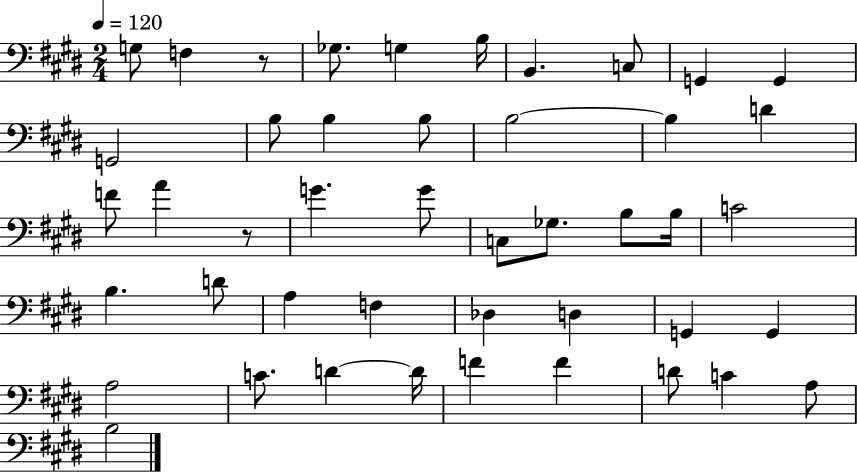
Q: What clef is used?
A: bass